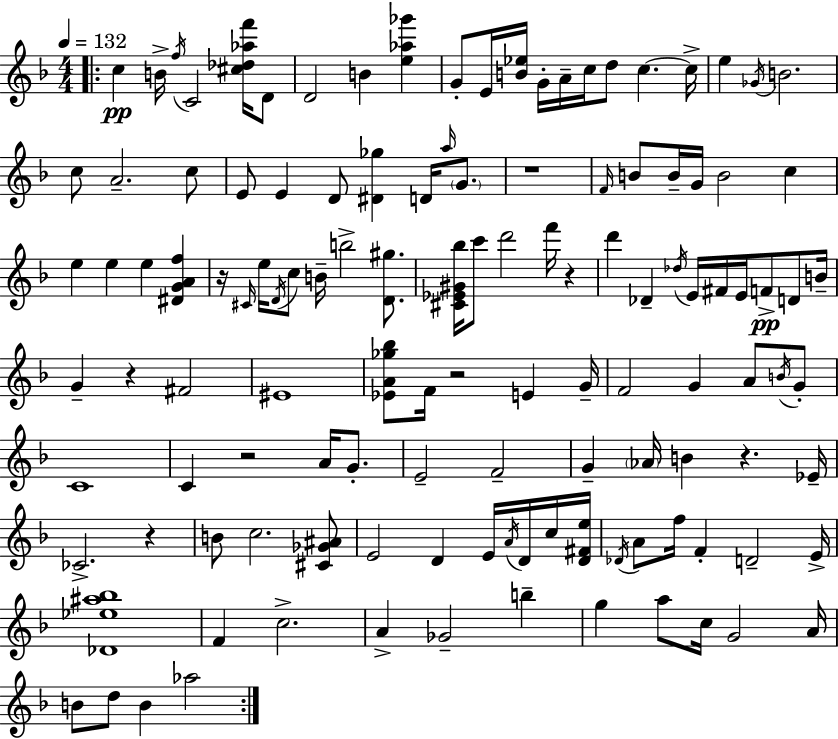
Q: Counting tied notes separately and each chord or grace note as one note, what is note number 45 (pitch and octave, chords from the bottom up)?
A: C5